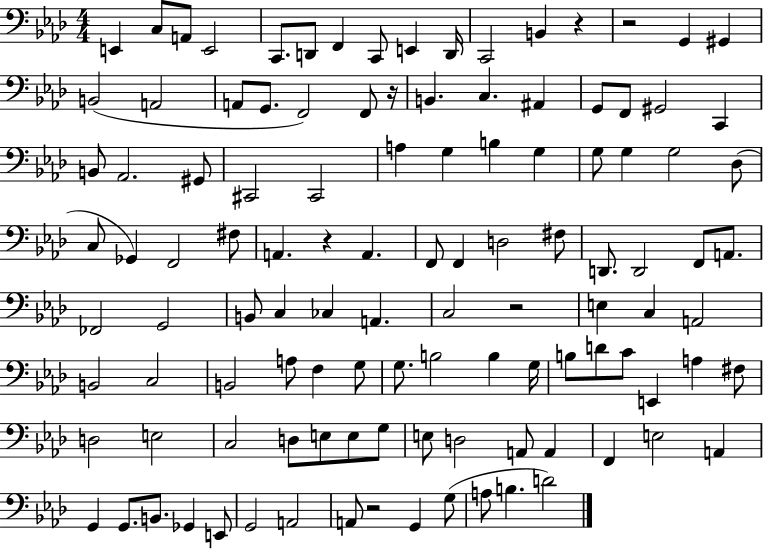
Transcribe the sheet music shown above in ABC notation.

X:1
T:
M:4/4
L:1/8
K:Ab clef=bass
=E,,2 C, =A,, =E,,4 | C,,3/2 =D,, F,,2 C,, =E,,2 =D,,/2 | C,,4 =B,,2 z2 | z4 G,,2 ^G,,2 |
(=B,,4 =A,,4 | =A,, G,,3/2 F,,4) F,, z/2 | =B,,3 C,3 ^A,,2 | G,, F,, ^G,,4 C,,2 |
=B,, A,,6 ^G,, | ^C,,4 ^C,,4 | =A,2 G,2 =B,2 G,2 | G, G,2 G,4 (D, |
C, _G,,2) F,,4 ^F, | =A,,3 z2 =A,,3 | F,, F,,2 =D,4 ^F, | =D,,3/2 =D,,4 F,, =A,,3/2 |
_F,,4 G,,4 | =B,, C,2 _C,2 =A,,3 | C,4 z4 | =E,2 C,2 =A,,4 |
=B,,4 C,4 | =B,,4 =A, F,2 G, | G,3/2 =B,4 =B,2 G,/2 | =B, =D C =E,,2 =A,2 ^F, |
=D,4 =E,4 | C,4 =D, =E, =E, G, | =E, =D,4 =A,, =A,,2 | F,,2 =E,4 =A,,2 |
G,,2 G,,3/2 =B,,3/2 _G,,2 =E,, | G,,4 =A,,4 | =A,, z4 G,,2 (G, | =A, =B,3 =D4) |]